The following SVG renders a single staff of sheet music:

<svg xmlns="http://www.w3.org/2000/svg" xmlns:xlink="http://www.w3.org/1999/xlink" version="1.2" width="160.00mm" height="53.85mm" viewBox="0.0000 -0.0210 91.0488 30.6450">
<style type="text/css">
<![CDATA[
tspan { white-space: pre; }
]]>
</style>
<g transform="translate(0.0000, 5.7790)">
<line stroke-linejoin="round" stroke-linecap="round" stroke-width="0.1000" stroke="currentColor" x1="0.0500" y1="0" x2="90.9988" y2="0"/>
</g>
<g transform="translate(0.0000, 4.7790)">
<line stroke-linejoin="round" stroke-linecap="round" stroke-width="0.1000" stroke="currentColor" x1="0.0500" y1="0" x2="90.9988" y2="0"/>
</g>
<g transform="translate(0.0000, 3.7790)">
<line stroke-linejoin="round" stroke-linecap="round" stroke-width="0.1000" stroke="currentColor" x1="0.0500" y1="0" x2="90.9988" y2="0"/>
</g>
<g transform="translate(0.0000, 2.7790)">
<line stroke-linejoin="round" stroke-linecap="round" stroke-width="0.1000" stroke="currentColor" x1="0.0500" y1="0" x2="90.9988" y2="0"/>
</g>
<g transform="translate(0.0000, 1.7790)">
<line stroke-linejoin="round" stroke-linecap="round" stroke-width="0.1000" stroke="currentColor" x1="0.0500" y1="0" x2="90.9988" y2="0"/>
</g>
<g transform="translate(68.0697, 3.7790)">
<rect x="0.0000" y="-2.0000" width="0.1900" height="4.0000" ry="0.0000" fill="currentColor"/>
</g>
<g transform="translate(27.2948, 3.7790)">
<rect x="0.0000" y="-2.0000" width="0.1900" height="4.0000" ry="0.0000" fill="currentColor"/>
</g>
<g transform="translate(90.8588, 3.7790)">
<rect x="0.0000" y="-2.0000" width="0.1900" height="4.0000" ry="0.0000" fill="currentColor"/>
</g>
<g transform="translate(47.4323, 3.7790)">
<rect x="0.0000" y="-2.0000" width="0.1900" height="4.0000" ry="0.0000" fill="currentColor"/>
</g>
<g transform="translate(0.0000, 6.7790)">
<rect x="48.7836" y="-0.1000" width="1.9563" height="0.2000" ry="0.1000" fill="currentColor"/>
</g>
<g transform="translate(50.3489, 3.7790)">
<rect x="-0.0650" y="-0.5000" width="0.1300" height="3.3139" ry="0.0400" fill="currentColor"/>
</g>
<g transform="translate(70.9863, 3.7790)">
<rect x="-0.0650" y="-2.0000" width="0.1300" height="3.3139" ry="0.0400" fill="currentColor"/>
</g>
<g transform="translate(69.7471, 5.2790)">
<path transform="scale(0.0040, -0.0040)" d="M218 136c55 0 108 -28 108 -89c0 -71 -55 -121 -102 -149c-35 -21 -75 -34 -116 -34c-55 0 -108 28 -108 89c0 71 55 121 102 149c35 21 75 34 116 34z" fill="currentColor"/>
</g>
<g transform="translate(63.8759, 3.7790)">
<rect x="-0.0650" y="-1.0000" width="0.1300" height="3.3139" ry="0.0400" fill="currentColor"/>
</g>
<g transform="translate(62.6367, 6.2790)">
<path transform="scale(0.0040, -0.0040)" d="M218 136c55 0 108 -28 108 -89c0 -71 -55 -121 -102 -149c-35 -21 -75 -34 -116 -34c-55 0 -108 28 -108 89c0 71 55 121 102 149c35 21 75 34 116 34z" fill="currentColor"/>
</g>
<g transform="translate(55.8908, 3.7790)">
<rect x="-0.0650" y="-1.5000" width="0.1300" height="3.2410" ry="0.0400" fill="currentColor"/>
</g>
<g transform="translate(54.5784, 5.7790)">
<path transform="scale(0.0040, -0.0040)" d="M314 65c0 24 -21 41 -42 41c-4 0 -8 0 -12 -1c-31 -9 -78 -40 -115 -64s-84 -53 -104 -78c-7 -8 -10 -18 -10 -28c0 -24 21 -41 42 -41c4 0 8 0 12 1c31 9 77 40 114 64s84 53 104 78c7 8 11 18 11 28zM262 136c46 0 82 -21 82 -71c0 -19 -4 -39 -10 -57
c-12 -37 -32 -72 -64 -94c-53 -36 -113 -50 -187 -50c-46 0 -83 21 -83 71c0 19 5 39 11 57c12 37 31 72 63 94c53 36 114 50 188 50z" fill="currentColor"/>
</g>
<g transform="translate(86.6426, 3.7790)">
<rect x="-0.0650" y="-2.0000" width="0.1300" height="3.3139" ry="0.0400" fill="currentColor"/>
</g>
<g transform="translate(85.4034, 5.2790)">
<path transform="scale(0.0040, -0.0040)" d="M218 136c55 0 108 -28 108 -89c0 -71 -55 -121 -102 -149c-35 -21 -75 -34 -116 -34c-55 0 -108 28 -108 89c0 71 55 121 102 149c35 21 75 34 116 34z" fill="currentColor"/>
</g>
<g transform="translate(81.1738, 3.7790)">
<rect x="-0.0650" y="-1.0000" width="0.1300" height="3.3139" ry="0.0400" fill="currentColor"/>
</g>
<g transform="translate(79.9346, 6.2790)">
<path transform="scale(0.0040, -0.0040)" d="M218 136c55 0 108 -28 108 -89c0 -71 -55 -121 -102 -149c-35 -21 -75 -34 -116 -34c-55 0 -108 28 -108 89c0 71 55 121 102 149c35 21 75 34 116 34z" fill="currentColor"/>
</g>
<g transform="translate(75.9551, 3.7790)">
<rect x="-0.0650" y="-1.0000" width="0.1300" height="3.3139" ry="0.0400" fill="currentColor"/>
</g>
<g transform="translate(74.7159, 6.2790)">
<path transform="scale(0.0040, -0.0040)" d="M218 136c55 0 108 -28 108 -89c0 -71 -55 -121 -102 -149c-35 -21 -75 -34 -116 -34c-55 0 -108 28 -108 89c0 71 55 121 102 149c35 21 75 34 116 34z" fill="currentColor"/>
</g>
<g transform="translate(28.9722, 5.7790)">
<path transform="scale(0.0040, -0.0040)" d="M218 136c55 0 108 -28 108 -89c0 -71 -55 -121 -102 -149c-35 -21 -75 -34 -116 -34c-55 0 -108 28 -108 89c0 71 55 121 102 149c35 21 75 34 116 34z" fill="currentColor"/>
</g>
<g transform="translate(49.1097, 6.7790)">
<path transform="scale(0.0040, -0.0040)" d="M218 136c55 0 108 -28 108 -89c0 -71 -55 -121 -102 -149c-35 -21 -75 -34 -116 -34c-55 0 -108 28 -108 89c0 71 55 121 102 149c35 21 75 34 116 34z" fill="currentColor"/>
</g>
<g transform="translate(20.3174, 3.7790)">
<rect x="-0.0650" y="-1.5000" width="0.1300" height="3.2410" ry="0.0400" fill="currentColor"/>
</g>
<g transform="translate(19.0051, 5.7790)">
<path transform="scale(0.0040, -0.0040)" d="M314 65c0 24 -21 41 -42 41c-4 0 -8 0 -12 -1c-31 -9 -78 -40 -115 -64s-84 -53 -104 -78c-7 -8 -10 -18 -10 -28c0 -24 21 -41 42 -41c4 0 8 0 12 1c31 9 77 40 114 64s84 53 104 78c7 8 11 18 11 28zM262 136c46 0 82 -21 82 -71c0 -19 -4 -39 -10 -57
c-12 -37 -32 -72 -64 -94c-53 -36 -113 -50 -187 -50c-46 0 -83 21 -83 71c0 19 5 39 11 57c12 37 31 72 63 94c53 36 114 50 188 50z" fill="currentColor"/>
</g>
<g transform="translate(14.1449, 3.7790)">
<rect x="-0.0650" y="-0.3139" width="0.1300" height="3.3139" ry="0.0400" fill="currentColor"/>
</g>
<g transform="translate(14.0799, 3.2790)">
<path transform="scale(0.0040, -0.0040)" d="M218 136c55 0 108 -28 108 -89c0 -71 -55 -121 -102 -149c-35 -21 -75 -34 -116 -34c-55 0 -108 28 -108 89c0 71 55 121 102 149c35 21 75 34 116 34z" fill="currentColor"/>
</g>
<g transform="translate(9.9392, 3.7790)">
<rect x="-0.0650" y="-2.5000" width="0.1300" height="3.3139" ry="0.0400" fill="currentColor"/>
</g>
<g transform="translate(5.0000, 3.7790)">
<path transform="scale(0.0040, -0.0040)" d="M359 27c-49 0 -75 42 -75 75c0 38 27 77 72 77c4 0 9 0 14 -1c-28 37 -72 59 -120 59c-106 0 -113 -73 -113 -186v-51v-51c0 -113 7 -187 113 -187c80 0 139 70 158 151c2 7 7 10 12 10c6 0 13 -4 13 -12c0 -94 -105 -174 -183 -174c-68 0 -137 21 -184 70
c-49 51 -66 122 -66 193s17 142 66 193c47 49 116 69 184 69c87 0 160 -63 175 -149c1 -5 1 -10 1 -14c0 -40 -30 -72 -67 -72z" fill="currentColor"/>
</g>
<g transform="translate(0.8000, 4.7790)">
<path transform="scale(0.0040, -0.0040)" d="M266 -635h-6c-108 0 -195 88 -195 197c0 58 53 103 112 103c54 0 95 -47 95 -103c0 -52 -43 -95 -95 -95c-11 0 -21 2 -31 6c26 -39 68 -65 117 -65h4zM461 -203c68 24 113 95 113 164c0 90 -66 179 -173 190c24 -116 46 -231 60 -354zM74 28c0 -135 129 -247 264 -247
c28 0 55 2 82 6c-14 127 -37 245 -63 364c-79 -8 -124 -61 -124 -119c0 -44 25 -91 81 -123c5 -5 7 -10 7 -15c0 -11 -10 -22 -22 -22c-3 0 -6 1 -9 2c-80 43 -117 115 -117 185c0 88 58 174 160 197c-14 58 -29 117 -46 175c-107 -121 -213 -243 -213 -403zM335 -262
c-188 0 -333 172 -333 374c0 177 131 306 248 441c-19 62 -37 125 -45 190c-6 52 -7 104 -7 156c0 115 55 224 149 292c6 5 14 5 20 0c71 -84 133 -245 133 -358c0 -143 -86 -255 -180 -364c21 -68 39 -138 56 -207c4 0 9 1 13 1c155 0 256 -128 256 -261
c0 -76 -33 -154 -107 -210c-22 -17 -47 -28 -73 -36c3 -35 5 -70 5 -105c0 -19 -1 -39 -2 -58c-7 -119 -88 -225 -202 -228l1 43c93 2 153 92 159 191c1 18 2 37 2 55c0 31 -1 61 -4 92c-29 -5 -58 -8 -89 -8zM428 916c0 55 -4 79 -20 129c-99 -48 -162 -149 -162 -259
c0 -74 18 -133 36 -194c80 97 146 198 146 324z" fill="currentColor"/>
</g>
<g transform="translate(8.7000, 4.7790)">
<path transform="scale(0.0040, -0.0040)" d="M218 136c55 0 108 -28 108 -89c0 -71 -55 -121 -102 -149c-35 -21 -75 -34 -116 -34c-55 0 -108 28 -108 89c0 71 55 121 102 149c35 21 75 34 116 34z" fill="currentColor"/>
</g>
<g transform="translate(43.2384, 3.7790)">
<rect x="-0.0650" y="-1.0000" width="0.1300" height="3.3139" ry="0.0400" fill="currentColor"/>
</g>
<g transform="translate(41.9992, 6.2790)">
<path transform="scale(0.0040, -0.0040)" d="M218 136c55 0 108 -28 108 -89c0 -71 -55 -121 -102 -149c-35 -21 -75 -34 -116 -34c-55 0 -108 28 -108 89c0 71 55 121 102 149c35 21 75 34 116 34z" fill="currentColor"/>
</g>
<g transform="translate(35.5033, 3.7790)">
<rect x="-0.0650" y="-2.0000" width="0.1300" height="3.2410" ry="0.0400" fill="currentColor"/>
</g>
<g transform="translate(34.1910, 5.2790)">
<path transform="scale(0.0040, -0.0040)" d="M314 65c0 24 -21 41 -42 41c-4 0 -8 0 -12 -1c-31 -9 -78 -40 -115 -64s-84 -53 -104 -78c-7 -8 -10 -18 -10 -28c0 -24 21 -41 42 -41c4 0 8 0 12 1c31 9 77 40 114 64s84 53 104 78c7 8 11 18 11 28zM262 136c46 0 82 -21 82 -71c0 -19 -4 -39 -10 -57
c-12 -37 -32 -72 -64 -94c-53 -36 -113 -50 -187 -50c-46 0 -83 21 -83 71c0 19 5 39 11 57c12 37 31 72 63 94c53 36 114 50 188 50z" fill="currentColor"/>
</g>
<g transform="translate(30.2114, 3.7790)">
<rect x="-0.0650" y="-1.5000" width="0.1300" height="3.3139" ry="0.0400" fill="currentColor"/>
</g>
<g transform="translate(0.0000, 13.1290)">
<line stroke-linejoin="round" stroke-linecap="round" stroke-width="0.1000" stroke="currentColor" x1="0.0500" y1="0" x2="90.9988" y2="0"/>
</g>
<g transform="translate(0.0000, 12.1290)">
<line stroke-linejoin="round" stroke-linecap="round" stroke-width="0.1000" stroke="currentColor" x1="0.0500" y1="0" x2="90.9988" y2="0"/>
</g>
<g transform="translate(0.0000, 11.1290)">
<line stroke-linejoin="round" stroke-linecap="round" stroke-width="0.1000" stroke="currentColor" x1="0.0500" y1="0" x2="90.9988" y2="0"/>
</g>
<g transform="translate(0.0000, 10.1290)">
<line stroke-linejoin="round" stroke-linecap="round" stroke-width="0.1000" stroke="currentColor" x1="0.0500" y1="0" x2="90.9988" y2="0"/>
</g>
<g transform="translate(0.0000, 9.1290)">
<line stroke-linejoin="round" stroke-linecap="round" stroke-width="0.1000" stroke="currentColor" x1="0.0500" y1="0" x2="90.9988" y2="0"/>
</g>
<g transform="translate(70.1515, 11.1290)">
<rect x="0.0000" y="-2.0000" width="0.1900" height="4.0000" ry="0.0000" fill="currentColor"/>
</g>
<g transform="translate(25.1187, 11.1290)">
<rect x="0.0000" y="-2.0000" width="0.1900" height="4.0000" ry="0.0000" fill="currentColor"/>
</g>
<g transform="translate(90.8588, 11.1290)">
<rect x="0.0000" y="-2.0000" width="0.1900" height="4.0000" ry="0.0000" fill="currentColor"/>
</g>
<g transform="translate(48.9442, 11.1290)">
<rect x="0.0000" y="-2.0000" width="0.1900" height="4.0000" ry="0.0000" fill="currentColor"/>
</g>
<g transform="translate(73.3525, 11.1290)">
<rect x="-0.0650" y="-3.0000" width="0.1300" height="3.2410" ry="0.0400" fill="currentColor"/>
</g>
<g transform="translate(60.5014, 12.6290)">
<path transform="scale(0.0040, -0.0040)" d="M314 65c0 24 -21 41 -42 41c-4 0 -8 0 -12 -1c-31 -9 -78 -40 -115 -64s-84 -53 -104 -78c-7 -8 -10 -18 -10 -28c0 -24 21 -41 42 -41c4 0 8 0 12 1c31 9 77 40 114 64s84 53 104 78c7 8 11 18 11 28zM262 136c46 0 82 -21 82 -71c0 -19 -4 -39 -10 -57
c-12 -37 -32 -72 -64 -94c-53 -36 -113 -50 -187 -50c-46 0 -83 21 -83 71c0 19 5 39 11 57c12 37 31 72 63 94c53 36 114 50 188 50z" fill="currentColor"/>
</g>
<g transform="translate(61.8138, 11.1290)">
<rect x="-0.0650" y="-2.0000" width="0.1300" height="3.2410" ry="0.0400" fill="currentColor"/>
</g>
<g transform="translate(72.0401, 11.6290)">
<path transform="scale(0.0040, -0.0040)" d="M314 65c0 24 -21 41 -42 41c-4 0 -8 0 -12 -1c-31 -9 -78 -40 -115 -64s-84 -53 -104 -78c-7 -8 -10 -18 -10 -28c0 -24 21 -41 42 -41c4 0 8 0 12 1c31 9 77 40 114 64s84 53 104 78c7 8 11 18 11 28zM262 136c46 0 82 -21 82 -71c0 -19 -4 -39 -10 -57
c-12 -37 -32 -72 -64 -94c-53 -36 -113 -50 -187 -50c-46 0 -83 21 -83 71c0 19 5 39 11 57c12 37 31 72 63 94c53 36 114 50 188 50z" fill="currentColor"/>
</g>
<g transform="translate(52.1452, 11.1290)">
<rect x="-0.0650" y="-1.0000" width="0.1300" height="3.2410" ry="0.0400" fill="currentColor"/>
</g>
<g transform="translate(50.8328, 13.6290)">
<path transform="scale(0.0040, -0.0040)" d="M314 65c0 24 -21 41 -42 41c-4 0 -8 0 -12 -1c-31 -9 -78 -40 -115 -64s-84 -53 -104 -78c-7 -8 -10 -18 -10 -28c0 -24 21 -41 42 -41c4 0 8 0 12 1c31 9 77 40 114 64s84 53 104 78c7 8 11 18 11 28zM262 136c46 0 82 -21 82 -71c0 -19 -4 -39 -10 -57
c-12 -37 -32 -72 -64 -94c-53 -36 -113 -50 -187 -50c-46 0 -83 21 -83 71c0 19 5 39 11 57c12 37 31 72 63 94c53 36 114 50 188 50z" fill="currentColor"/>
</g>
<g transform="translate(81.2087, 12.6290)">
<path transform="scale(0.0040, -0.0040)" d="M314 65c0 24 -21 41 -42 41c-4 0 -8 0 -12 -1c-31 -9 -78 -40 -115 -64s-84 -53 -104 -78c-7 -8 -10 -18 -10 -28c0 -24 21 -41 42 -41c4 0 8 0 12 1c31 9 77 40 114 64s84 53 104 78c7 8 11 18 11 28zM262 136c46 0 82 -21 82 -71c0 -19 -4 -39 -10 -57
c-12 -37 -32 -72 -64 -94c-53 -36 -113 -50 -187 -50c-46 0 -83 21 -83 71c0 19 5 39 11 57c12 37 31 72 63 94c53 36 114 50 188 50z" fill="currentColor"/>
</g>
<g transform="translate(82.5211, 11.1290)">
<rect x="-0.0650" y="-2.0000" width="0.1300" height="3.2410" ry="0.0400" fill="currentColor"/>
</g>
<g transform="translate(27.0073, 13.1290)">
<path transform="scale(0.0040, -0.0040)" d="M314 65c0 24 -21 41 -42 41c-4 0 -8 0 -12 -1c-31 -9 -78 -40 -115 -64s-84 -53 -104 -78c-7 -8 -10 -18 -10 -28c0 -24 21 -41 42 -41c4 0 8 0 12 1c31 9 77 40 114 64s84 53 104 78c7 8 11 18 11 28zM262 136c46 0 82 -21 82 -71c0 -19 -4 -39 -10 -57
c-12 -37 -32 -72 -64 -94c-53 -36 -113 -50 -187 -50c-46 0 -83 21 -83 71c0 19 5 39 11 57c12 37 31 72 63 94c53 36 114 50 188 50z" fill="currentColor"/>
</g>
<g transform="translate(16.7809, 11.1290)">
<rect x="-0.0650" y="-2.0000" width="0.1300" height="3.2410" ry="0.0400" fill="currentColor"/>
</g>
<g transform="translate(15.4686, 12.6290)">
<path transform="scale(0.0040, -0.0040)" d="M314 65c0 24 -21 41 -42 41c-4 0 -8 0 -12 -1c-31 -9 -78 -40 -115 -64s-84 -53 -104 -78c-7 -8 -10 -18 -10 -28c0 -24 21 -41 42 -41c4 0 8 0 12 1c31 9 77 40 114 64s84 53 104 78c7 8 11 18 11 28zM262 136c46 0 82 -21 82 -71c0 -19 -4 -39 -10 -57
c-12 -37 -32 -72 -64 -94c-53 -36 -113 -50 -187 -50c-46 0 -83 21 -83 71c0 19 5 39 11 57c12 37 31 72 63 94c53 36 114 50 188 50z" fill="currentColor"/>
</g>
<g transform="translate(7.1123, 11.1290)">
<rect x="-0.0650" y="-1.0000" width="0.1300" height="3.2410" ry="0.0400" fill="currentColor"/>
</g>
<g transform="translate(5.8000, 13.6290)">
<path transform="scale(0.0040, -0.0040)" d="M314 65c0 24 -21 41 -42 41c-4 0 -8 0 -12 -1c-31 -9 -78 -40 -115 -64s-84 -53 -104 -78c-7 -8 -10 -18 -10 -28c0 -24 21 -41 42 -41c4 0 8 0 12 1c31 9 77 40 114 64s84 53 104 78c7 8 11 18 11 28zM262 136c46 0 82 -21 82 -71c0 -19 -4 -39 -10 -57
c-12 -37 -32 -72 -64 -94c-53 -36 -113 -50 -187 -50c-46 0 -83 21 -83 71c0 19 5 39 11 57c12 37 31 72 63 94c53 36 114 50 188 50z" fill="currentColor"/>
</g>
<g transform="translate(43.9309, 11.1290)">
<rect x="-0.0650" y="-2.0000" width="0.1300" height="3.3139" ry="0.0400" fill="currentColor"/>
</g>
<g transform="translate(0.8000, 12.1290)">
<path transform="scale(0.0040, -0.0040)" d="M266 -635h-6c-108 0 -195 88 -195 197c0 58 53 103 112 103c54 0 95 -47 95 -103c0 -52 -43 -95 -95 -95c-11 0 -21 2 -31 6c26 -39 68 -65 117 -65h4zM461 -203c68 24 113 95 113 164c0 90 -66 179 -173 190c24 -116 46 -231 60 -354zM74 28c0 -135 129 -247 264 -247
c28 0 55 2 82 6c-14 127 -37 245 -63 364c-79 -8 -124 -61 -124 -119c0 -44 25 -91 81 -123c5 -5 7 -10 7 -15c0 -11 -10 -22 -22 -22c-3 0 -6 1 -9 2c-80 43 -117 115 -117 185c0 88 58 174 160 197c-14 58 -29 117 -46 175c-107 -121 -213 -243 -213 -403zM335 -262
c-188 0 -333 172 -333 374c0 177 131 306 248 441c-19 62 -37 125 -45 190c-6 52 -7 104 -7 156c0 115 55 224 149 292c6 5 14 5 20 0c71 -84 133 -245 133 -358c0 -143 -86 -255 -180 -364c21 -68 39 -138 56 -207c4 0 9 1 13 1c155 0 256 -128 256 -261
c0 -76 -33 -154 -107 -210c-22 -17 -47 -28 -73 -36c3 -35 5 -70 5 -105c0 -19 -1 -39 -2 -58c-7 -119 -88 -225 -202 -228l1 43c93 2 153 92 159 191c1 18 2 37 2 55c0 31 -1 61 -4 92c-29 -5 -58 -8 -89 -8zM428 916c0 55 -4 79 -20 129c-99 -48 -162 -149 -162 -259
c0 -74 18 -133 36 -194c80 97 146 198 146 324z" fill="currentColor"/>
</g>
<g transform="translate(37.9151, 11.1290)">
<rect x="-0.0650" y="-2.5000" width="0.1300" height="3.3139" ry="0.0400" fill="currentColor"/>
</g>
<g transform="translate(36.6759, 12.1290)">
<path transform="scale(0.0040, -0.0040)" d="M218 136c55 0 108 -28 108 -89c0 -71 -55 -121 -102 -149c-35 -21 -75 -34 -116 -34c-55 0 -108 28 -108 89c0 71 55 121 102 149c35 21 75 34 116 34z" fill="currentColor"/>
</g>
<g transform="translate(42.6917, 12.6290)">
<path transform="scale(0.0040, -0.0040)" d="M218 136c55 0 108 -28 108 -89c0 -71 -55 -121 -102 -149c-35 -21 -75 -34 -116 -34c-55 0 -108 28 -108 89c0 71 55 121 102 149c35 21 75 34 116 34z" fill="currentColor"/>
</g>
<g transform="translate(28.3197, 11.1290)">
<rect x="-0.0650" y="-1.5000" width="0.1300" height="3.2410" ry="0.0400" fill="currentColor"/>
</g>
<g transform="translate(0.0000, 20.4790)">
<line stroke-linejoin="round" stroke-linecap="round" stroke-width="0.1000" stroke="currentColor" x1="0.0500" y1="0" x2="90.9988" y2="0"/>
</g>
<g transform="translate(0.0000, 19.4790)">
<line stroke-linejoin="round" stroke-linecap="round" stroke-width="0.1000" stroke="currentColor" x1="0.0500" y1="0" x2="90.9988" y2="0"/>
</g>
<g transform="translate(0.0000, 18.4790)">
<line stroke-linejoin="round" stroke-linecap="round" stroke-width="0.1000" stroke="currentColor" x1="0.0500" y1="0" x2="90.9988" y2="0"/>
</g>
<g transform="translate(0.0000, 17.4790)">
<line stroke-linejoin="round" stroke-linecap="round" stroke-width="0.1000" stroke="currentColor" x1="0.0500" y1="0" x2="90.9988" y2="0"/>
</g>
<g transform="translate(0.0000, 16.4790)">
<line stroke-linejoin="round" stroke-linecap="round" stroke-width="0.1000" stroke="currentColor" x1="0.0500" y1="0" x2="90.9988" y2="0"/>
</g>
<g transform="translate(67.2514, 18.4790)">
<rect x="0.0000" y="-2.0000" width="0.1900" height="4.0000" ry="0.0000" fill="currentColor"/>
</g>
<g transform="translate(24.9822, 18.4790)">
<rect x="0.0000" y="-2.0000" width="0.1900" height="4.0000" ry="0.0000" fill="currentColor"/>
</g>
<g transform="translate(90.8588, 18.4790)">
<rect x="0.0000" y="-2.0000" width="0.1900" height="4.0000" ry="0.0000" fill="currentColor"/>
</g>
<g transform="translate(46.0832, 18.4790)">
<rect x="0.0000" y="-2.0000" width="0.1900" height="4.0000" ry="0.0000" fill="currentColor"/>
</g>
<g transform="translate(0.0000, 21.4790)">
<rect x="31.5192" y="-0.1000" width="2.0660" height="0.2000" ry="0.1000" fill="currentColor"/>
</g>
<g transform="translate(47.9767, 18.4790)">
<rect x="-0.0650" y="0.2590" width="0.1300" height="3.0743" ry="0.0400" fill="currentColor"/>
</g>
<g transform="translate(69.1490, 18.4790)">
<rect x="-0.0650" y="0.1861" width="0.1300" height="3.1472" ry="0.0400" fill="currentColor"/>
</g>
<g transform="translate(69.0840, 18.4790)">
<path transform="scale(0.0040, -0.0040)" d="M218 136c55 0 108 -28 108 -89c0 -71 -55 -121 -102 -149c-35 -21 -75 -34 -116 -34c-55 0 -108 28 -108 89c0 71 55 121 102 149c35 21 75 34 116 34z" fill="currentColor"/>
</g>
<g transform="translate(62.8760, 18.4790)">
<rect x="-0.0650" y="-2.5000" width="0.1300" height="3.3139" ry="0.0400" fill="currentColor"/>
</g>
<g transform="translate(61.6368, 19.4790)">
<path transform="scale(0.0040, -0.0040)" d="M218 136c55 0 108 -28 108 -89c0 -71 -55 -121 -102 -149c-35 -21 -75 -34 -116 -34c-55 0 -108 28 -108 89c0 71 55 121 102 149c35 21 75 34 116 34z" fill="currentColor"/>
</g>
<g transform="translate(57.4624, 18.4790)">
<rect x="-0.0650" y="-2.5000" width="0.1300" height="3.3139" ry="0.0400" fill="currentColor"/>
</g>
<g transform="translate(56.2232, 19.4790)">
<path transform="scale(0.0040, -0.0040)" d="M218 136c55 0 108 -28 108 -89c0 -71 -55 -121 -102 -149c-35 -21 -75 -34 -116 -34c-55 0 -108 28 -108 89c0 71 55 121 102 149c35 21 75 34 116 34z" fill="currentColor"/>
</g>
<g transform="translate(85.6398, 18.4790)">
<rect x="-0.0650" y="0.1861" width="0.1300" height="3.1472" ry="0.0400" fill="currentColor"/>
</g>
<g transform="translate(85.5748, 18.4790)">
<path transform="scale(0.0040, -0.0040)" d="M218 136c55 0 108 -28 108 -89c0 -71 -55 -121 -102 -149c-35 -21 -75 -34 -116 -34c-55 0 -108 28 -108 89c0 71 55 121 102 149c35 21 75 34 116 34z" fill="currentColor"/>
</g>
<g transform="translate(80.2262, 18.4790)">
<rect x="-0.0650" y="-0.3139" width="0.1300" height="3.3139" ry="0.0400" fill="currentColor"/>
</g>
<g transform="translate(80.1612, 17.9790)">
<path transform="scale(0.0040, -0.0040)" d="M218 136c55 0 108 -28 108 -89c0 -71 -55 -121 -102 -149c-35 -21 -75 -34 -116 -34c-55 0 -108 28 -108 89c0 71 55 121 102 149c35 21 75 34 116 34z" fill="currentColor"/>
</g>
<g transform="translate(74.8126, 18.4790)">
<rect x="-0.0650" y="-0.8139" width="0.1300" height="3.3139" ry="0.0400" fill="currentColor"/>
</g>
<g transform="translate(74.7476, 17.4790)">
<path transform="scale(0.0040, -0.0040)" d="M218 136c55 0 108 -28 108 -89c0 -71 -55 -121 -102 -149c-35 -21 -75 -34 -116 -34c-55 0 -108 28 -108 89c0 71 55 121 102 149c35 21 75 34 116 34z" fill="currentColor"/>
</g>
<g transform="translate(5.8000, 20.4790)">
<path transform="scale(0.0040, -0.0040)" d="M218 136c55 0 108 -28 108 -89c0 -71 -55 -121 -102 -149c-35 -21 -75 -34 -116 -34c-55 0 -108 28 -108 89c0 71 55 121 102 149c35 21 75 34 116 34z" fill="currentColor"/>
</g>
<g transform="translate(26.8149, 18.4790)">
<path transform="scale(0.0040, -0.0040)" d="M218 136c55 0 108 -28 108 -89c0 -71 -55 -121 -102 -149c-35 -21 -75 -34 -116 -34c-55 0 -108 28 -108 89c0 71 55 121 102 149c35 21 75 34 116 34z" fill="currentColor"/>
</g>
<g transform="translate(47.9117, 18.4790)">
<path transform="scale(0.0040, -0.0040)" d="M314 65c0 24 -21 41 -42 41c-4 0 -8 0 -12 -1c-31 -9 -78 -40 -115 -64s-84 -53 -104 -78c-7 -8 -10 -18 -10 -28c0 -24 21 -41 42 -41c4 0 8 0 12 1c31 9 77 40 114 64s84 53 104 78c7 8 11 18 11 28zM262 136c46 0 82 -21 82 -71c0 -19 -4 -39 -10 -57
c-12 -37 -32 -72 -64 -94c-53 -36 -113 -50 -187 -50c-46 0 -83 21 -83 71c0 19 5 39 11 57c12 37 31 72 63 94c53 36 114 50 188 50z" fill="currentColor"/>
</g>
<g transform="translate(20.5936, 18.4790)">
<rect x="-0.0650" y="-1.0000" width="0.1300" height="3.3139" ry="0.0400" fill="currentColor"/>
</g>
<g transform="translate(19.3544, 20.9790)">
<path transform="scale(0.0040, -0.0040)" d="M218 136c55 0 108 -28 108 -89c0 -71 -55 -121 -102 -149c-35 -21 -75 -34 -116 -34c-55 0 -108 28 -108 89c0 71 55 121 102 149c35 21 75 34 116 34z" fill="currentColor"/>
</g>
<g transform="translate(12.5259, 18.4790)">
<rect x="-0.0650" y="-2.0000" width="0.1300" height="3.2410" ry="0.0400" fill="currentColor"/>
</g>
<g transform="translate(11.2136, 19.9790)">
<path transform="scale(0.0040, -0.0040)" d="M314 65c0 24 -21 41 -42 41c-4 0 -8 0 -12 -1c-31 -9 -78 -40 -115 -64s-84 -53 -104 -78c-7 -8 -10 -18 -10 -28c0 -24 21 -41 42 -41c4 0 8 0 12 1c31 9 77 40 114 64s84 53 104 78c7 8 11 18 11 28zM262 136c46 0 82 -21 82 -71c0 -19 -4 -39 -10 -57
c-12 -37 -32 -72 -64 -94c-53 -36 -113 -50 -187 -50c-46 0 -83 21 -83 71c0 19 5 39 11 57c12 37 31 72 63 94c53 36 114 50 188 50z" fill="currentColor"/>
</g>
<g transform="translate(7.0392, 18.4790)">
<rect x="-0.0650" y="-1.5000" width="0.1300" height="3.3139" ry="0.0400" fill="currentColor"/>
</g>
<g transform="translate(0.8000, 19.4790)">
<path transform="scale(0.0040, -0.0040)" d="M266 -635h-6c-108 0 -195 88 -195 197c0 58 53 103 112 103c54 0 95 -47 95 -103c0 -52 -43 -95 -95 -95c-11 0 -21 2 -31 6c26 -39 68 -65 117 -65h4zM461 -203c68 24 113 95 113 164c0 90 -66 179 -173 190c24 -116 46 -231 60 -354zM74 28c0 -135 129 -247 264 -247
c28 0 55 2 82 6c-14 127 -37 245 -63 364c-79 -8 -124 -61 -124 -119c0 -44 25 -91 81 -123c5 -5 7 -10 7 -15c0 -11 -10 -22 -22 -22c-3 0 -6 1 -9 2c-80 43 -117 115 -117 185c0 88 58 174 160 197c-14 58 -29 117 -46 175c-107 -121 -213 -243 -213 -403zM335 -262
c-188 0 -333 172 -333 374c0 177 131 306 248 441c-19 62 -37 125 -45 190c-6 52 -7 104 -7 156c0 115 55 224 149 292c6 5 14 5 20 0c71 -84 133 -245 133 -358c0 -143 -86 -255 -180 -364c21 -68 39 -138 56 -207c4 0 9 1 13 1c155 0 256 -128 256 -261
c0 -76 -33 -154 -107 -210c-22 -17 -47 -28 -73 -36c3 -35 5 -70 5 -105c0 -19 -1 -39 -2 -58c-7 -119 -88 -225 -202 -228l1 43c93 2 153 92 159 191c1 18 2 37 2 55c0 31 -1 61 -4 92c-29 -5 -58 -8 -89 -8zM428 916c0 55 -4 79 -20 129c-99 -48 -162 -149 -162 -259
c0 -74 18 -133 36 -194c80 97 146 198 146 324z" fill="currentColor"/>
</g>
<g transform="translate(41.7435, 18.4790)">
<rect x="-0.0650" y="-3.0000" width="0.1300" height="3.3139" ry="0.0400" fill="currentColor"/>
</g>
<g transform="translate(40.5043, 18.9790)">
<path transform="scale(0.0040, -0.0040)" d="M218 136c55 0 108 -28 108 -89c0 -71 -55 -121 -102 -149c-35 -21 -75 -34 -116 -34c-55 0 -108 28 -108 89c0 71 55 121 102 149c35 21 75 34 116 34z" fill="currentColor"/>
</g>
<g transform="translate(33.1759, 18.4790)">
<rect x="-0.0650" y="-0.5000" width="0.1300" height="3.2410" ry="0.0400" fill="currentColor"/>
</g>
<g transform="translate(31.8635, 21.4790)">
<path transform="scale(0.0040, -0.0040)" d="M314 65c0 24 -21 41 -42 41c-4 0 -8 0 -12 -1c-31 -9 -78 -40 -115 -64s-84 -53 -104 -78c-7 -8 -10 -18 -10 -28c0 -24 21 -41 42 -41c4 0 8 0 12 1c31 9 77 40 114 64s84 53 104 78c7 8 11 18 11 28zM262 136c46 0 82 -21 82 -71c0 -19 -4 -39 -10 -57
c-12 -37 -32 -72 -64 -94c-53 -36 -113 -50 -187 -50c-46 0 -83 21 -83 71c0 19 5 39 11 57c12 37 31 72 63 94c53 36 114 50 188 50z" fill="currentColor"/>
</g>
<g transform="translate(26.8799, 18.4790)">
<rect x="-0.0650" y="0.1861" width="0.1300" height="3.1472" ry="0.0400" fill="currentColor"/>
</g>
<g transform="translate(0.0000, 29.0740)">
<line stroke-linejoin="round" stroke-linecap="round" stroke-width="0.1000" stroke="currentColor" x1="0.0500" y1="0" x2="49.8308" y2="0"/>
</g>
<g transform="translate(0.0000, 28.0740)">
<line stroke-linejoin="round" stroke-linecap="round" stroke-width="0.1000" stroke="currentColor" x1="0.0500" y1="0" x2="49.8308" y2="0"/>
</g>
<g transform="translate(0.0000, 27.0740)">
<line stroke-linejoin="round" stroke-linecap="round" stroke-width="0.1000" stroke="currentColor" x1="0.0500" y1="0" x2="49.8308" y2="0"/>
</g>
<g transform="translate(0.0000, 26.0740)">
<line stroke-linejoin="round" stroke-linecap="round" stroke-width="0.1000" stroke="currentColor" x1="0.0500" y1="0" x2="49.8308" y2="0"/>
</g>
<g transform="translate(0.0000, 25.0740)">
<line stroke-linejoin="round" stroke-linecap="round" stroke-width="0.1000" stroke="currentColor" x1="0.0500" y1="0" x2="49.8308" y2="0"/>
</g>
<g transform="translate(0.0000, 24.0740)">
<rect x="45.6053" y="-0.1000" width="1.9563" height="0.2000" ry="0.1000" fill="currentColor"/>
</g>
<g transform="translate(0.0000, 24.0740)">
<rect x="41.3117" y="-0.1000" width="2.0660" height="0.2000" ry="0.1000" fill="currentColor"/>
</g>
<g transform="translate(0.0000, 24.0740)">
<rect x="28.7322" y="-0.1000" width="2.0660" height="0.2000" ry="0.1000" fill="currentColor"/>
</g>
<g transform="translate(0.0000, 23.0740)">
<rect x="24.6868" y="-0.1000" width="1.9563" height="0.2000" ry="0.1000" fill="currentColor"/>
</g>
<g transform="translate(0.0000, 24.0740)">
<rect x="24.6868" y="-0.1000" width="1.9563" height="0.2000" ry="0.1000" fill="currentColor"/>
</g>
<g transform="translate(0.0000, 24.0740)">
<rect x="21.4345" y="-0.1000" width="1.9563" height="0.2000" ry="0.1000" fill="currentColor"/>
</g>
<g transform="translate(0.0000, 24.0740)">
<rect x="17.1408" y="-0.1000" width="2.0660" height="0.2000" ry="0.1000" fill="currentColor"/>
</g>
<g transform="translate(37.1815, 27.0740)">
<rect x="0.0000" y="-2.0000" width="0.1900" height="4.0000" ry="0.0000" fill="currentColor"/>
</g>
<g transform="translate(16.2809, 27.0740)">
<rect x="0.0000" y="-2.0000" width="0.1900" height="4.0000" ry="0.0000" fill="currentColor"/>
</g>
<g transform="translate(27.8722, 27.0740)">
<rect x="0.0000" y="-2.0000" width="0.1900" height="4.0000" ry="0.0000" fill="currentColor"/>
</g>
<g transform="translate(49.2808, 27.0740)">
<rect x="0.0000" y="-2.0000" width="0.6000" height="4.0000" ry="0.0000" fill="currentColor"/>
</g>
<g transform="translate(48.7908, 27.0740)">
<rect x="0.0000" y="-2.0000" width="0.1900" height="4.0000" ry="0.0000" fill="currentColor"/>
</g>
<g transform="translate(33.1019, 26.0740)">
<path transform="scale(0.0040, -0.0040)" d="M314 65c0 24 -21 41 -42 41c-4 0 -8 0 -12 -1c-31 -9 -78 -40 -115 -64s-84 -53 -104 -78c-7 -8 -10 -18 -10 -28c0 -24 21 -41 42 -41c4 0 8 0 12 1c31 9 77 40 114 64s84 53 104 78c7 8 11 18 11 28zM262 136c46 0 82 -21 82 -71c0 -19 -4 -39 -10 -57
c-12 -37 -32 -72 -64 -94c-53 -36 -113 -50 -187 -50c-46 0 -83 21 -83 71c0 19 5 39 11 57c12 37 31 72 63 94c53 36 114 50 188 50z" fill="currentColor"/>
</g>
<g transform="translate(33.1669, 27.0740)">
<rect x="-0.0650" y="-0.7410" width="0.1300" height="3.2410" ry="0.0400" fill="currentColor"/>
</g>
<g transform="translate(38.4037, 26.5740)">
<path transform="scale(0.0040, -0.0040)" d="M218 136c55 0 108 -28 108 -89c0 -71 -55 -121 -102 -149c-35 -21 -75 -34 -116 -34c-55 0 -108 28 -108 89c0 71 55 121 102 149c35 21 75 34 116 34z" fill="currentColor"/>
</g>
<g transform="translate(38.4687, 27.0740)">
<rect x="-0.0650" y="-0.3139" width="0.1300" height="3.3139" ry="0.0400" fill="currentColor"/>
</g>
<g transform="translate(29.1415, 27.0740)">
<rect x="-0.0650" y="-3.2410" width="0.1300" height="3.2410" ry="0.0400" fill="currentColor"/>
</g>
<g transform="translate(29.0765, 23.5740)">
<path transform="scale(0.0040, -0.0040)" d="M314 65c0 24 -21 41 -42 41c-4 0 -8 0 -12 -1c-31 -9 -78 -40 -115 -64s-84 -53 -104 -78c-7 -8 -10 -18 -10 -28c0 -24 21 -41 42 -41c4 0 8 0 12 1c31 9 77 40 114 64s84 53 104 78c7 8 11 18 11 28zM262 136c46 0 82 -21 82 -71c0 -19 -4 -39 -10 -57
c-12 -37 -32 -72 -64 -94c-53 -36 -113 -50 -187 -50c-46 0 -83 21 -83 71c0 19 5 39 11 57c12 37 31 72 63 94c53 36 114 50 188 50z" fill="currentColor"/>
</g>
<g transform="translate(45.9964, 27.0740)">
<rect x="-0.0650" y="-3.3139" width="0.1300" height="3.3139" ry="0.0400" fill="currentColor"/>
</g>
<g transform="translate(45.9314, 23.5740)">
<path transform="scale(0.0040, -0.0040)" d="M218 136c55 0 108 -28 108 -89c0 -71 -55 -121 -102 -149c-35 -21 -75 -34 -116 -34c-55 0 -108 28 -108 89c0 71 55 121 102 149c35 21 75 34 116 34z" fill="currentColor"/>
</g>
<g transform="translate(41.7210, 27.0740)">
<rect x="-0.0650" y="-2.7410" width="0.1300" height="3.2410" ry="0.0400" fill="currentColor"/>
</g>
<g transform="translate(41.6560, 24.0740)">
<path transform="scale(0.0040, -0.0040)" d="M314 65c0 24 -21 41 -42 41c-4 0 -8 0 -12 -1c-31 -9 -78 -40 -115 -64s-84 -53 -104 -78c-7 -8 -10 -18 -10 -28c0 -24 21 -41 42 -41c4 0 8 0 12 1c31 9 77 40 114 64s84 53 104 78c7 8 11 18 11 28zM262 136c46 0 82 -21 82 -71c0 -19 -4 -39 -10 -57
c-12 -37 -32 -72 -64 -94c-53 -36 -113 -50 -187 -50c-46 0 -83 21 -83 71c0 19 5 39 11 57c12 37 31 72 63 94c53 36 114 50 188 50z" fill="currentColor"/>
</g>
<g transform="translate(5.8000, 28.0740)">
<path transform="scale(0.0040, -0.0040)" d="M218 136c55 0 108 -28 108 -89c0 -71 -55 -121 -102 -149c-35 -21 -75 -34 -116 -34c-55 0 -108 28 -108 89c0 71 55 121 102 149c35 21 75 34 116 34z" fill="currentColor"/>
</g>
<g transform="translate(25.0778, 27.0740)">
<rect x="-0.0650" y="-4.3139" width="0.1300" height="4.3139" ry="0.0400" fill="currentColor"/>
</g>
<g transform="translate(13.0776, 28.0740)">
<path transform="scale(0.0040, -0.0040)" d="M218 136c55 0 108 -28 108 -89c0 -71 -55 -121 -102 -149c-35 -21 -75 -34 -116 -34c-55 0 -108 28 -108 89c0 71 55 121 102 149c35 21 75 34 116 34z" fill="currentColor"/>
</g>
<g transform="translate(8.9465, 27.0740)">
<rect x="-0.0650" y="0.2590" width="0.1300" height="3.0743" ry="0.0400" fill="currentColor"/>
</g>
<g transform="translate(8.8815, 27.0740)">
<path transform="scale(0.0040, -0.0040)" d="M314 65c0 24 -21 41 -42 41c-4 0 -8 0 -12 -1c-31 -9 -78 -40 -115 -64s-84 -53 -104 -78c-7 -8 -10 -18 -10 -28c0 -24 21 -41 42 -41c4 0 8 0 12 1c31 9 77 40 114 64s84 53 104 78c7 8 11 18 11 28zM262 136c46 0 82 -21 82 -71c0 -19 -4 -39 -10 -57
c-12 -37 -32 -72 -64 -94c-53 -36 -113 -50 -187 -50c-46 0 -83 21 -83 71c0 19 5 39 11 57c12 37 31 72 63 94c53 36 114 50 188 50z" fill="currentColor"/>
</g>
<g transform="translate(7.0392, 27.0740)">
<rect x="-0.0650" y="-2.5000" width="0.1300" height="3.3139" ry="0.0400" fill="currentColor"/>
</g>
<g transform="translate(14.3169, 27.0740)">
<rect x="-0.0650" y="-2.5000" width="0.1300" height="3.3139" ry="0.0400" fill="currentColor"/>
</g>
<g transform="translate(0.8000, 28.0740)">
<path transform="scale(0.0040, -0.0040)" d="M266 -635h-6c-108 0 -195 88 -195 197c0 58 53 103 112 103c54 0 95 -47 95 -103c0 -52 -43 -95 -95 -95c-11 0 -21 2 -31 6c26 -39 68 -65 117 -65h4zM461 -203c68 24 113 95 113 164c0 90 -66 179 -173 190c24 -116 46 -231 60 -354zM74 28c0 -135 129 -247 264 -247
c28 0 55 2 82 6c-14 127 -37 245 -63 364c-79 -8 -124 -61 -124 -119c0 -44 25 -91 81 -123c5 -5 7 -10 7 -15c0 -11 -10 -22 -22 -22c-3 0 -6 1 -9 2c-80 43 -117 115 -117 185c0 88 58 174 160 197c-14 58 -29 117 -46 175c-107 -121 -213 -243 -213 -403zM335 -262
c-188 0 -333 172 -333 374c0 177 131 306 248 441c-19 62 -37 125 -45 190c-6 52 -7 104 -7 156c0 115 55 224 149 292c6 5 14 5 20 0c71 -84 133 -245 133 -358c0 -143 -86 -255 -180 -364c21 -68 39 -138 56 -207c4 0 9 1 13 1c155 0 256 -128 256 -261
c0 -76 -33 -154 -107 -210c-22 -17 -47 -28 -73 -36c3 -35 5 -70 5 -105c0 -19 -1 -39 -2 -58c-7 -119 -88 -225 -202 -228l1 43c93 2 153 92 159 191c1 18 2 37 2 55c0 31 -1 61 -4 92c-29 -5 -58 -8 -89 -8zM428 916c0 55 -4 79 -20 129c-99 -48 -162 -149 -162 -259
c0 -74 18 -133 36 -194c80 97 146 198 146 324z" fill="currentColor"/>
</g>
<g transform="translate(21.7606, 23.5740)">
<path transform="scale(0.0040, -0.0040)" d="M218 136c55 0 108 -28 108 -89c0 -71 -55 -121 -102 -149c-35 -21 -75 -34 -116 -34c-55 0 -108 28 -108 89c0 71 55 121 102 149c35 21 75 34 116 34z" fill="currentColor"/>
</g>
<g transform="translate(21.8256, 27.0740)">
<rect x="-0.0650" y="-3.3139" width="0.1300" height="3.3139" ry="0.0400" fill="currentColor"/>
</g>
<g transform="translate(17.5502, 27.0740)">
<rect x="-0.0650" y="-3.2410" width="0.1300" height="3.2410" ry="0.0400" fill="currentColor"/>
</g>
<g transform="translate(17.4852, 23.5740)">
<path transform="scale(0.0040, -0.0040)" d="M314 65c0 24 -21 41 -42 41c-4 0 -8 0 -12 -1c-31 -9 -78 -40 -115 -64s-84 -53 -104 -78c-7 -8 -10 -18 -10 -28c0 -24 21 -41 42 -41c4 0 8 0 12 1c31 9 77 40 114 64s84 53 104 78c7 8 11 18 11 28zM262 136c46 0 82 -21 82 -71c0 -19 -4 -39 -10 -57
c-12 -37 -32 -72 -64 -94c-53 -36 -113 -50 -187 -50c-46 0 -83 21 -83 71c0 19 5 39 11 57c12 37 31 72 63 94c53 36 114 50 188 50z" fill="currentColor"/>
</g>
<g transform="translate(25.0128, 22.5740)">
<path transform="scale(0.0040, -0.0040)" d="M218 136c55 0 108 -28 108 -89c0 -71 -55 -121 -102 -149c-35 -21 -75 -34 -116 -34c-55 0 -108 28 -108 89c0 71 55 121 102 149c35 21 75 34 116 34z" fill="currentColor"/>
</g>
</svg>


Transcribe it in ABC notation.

X:1
T:
M:C
L:1/8
K:C
G2 c2 E4 | E2 F4 D2 | C2 E4 D2 | F2 D2 D2 F2 |
D4 F4 | E4 G2 F2 | D4 F4 | A4 F4 |
E2 F4 D2 | B2 C4 A2 | B4 G2 G2 | B2 d2 c2 B2 |
G2 B4 G2 | b4 b2 d'2 | b4 d4 | c2 a4 b2 |]